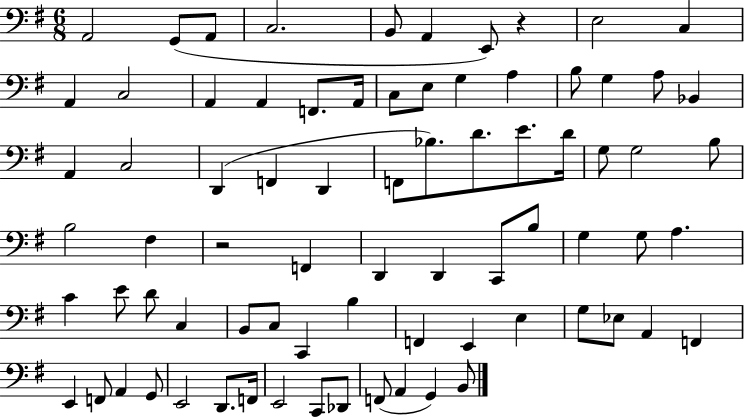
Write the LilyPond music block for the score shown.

{
  \clef bass
  \numericTimeSignature
  \time 6/8
  \key g \major
  a,2 g,8( a,8 | c2. | b,8 a,4 e,8) r4 | e2 c4 | \break a,4 c2 | a,4 a,4 f,8. a,16 | c8 e8 g4 a4 | b8 g4 a8 bes,4 | \break a,4 c2 | d,4( f,4 d,4 | f,8 bes8.) d'8. e'8. d'16 | g8 g2 b8 | \break b2 fis4 | r2 f,4 | d,4 d,4 c,8 b8 | g4 g8 a4. | \break c'4 e'8 d'8 c4 | b,8 c8 c,4 b4 | f,4 e,4 e4 | g8 ees8 a,4 f,4 | \break e,4 f,8 a,4 g,8 | e,2 d,8. f,16 | e,2 c,8 des,8 | f,8( a,4 g,4) b,8 | \break \bar "|."
}